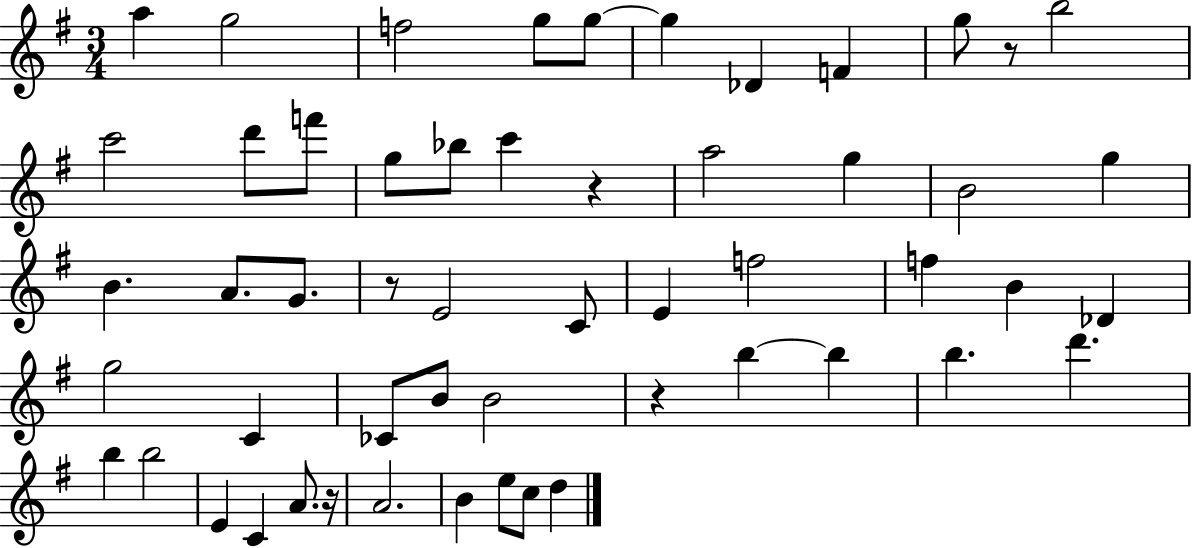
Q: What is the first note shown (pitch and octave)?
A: A5